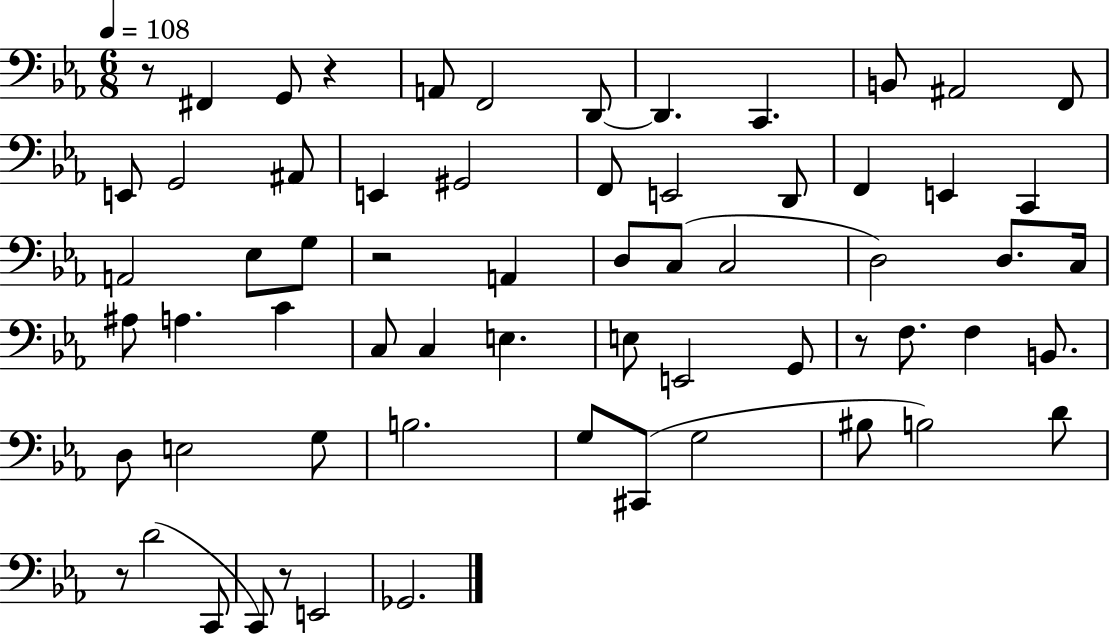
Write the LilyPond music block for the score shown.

{
  \clef bass
  \numericTimeSignature
  \time 6/8
  \key ees \major
  \tempo 4 = 108
  r8 fis,4 g,8 r4 | a,8 f,2 d,8~ | d,4. c,4. | b,8 ais,2 f,8 | \break e,8 g,2 ais,8 | e,4 gis,2 | f,8 e,2 d,8 | f,4 e,4 c,4 | \break a,2 ees8 g8 | r2 a,4 | d8 c8( c2 | d2) d8. c16 | \break ais8 a4. c'4 | c8 c4 e4. | e8 e,2 g,8 | r8 f8. f4 b,8. | \break d8 e2 g8 | b2. | g8 cis,8( g2 | bis8 b2) d'8 | \break r8 d'2( c,8 | c,8) r8 e,2 | ges,2. | \bar "|."
}